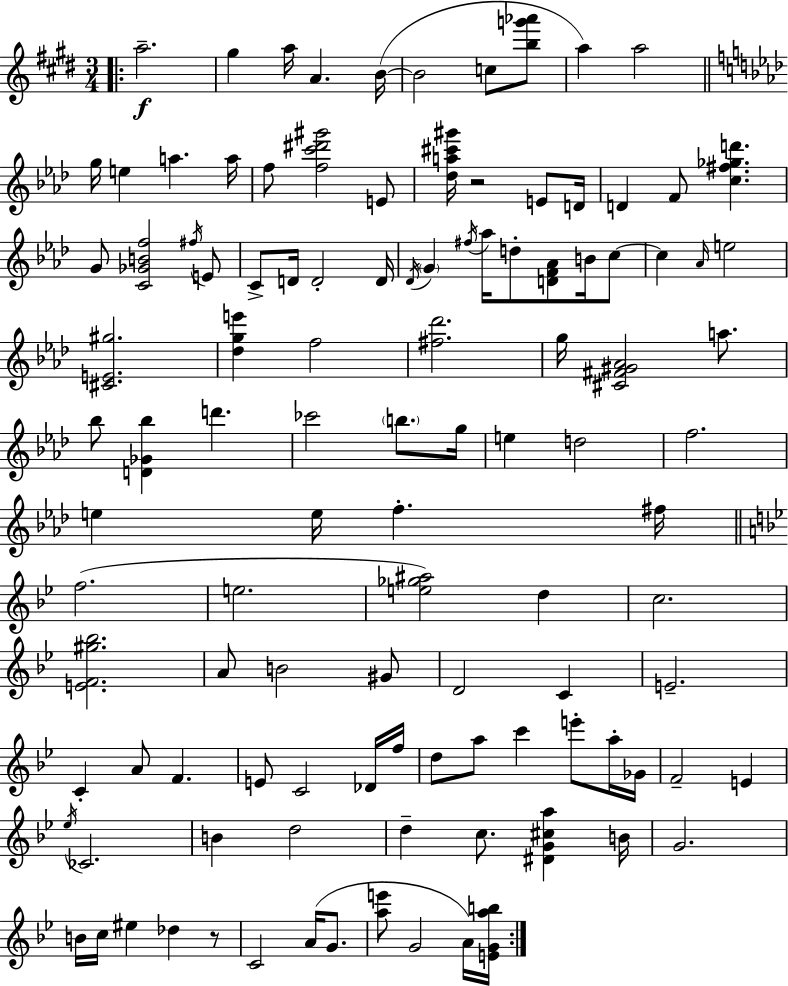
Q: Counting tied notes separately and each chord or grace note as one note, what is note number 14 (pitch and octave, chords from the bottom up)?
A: A5